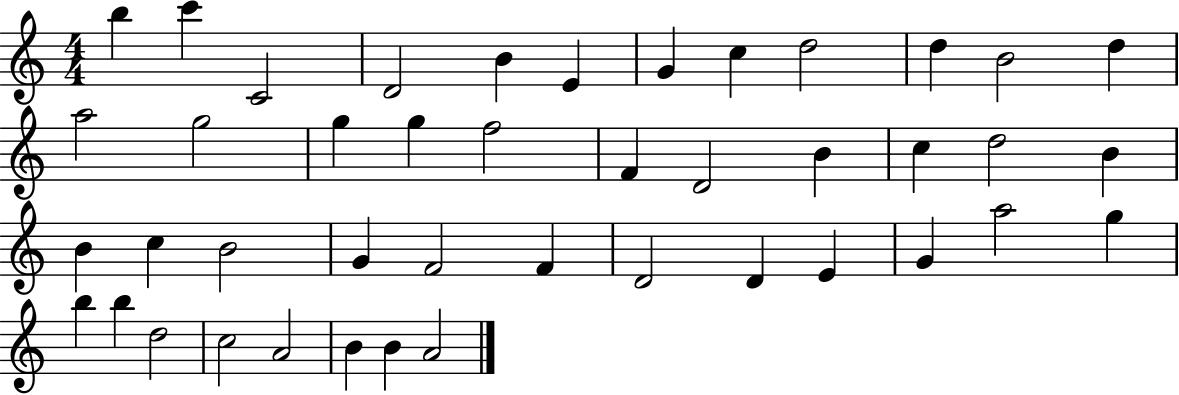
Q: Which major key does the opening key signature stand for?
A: C major